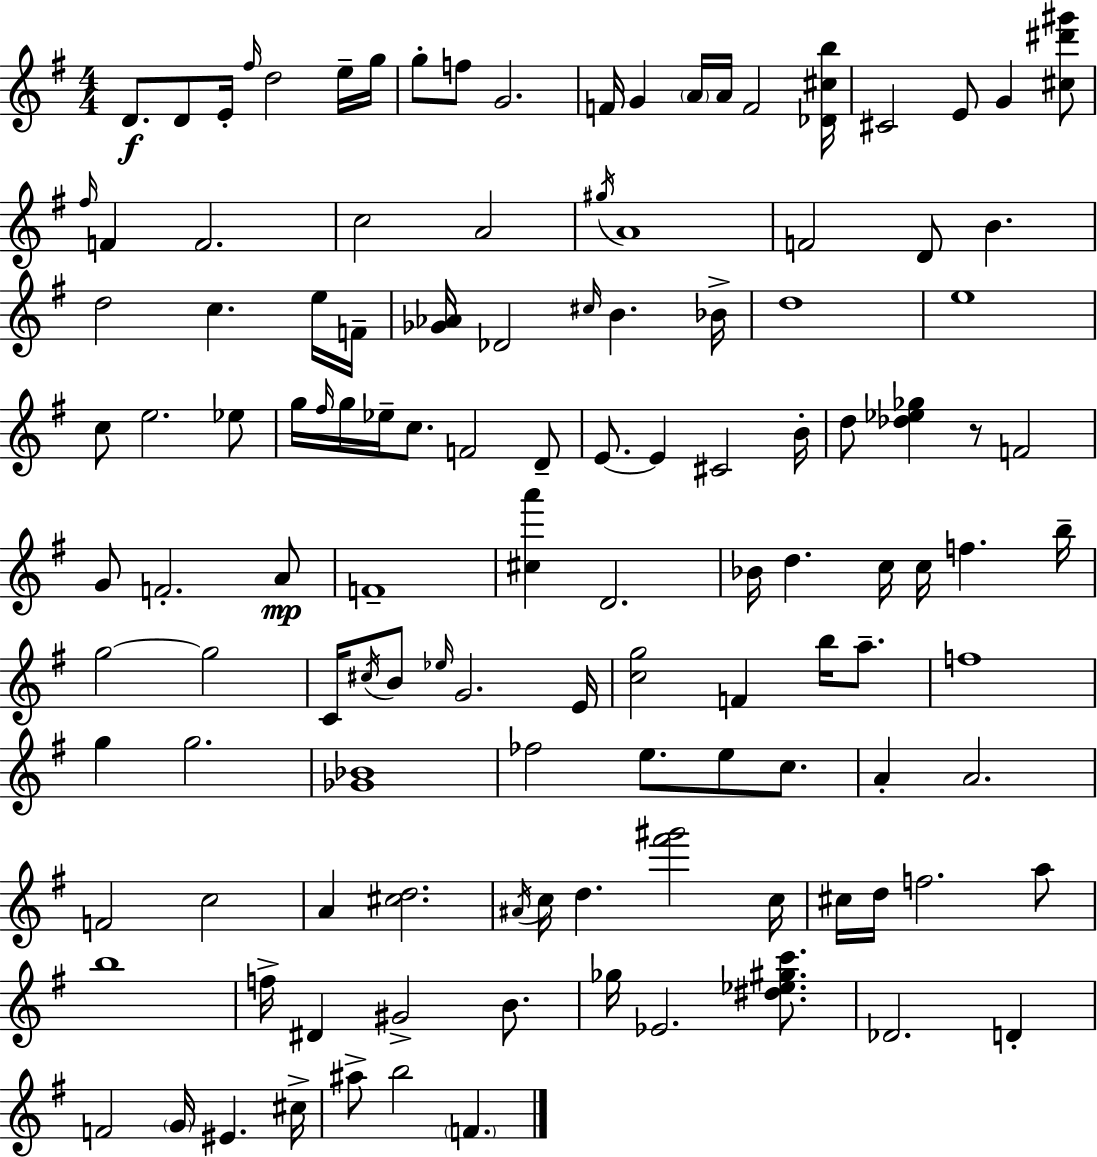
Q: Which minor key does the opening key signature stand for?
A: E minor